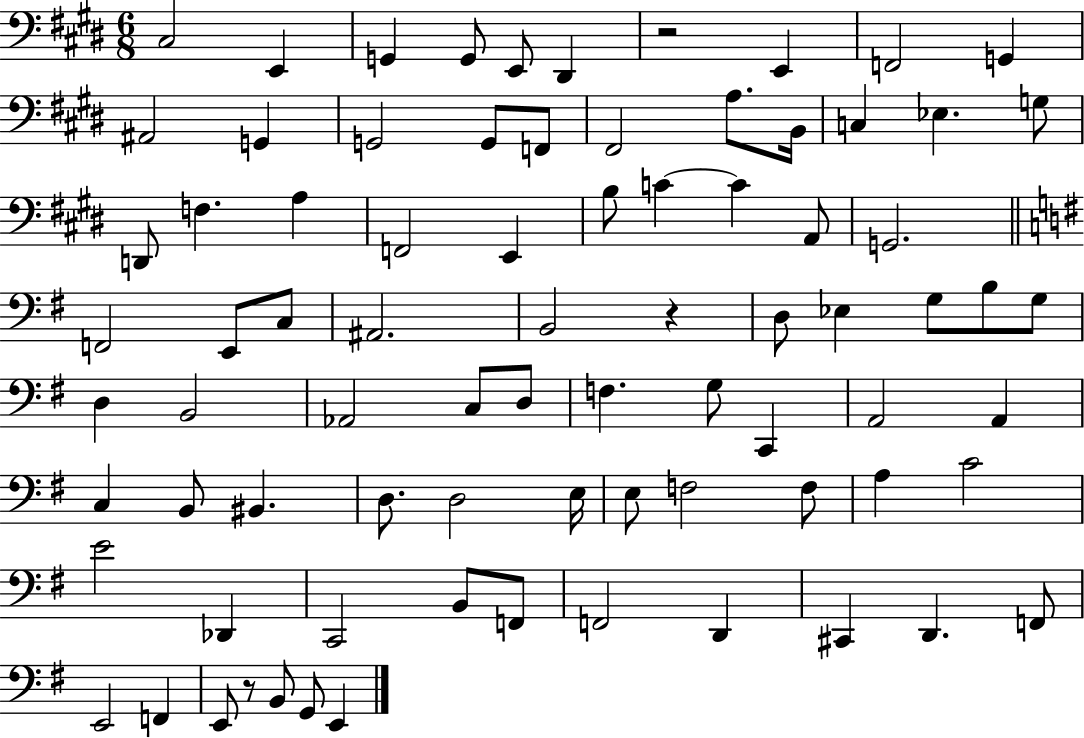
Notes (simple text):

C#3/h E2/q G2/q G2/e E2/e D#2/q R/h E2/q F2/h G2/q A#2/h G2/q G2/h G2/e F2/e F#2/h A3/e. B2/s C3/q Eb3/q. G3/e D2/e F3/q. A3/q F2/h E2/q B3/e C4/q C4/q A2/e G2/h. F2/h E2/e C3/e A#2/h. B2/h R/q D3/e Eb3/q G3/e B3/e G3/e D3/q B2/h Ab2/h C3/e D3/e F3/q. G3/e C2/q A2/h A2/q C3/q B2/e B#2/q. D3/e. D3/h E3/s E3/e F3/h F3/e A3/q C4/h E4/h Db2/q C2/h B2/e F2/e F2/h D2/q C#2/q D2/q. F2/e E2/h F2/q E2/e R/e B2/e G2/e E2/q